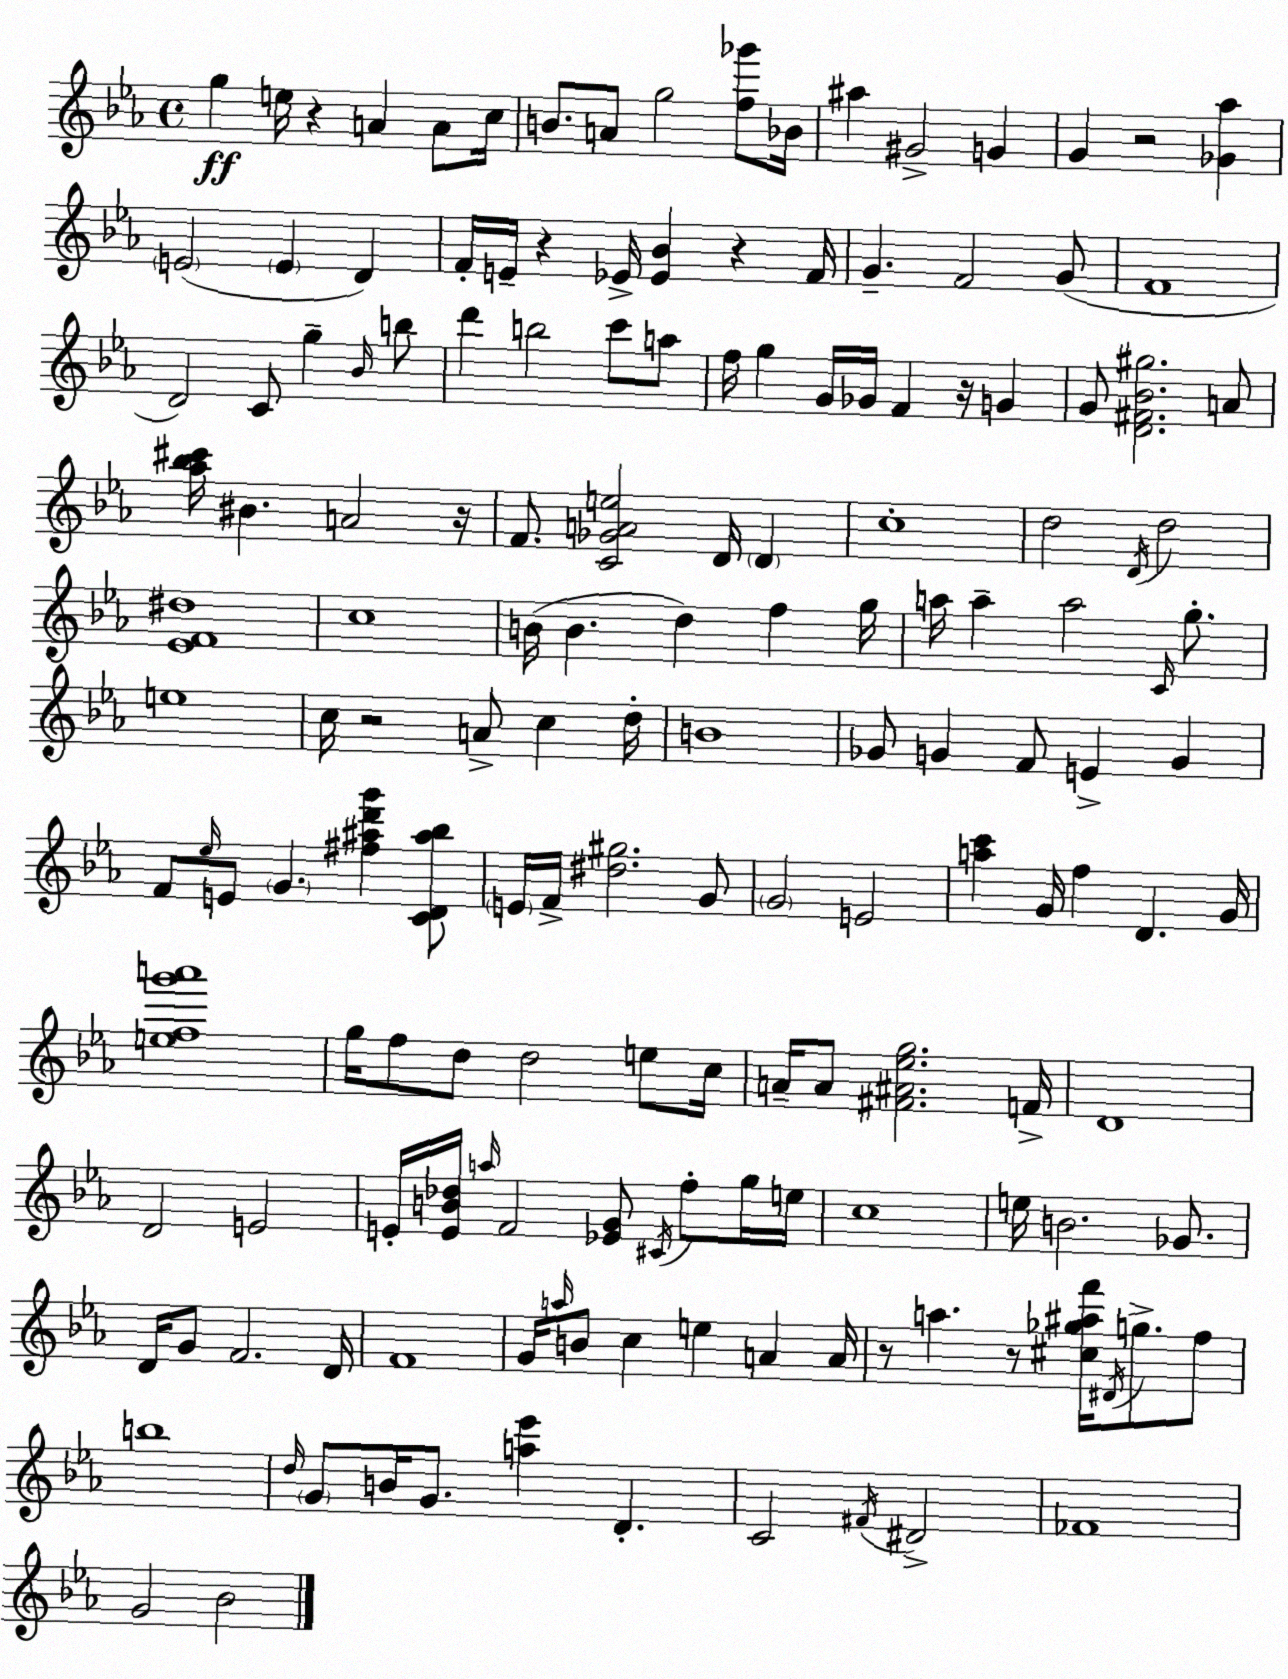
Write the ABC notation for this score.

X:1
T:
M:C
L:1/8
K:Cm
!ff!g2 =e/2 z2 =A2 =A c/2 | =B3/2 =A g4 [f_g'] _B/2 | ^a2 !accent!^G4 =G2 | G2 z4 [_Ga]2 |
(=E4 =E2 D2) | .F/2 !tenuto!=E/2 z2 !accent!_E/2 [_EB]2 z2 F/2 | !tenuto!G3 F4 (G | F8 |
D4) C !tenuto!g2 {B/2} =b | d'2 =b4 c' =a | f/2 g2 G/2 _G/2 F2 z/2 =G2 | G [D^FB^g]6 =A |
[ab^c']/2 ^B3 =A4 z/2 | F3/2 [C_G=A=e]4 D/2 D2 | .c8 | d4 {/D/2} d4 |
[EF^d]8 | c8 | (=B/2 =B3 d2) f2 g/2 | =a/2 !tenuto!=a2 =a4 {C/2} .g3/2 |
=e8 | c/2 z4 !accent!=A c2 .d/2 | =B8 | _G =G2 F !accent!=E2 =G2 |
F {e/2} =E G3 [^f^ad'g']2 [CD^ab] | =E/2 !accent!F/2 [^d^g]6 =G | G4 =E4 | [=ac']2 G/2 f2 D3 G/2 |
[=efg'=a']8 | g/2 f d d4 =e c/2 | !tenuto!=A/2 =A [^F^Aeg]6 !accent!=F/2 | D8 |
D4 =E4 | .=E/2 [=E=B_d]/2 {=a/2} F4 [_EG] {/^C/2} .f g/2 =e/2 | c8 | =e/2 =B6 _G3/2 |
D/2 G F6 D/2 | F8 | G/2 {=a/2} =B c2 =e2 =A2 =A/2 | z =a3 z [^c_g^af']/2 {/^D/2} !accent!=g3/2 f |
=b8 | {d/2} G =B/2 G3/2 [=ae']2 .D3 | C4 {/^F/2} !accent!^D4 | _F8 |
G4 B4 |]